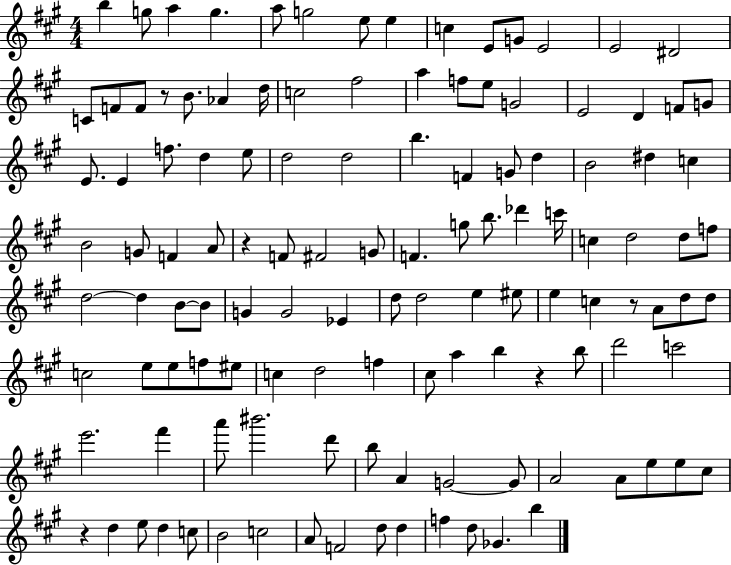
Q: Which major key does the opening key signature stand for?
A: A major